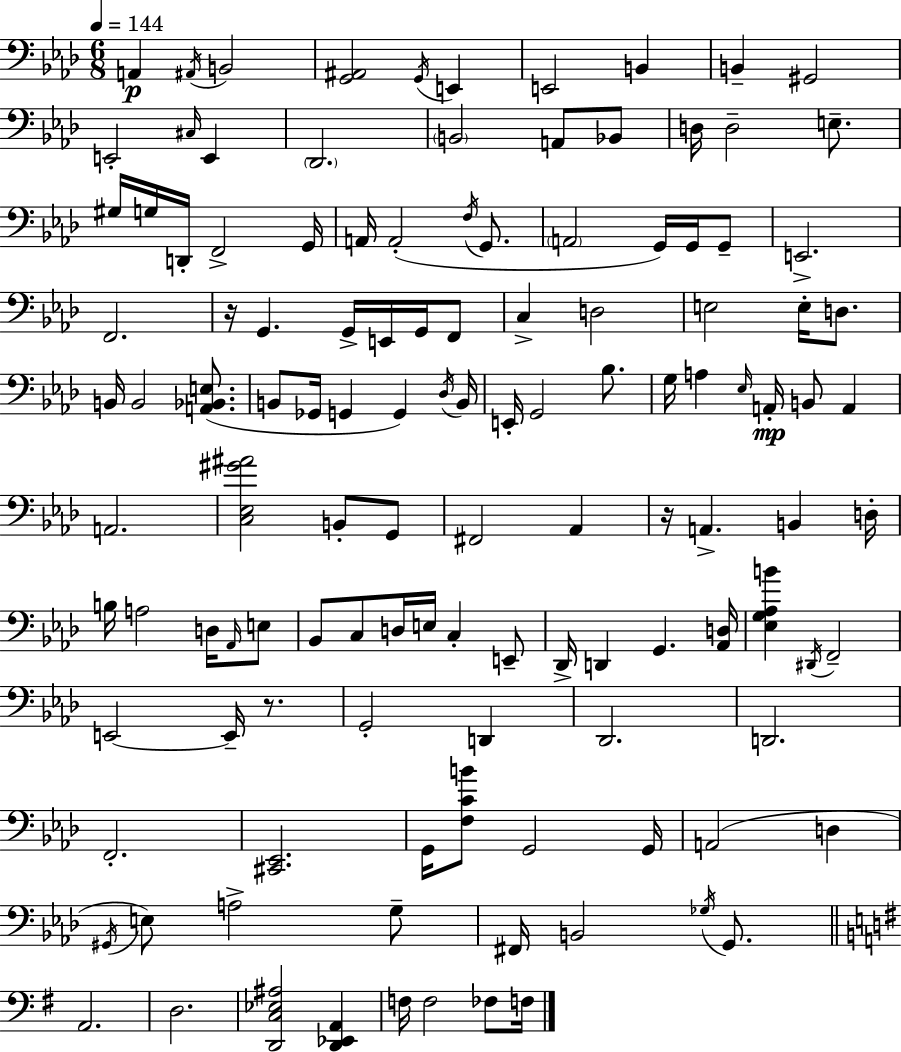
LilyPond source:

{
  \clef bass
  \numericTimeSignature
  \time 6/8
  \key f \minor
  \tempo 4 = 144
  a,4\p \acciaccatura { ais,16 } b,2 | <g, ais,>2 \acciaccatura { g,16 } e,4 | e,2 b,4 | b,4-- gis,2 | \break e,2-. \grace { cis16 } e,4 | \parenthesize des,2. | \parenthesize b,2 a,8 bes,8 | d16 d2-- e8.-- | \break gis16 g16 d,16-. f,2-> g,16 | a,16 a,2-.( \acciaccatura { f16 } g,8. | \parenthesize a,2 g,16) g,16 g,8-- | e,2.-> | \break f,2. | r16 g,4. g,16-> e,16 g,16 f,8 | c4-> d2 | e2 e16-. d8. | \break b,16 b,2 <a, bes, e>8.( | b,8 ges,16 g,4 g,4) \acciaccatura { des16 } b,16 | e,16-. g,2 bes8. | g16 a4 \grace { ees16 } a,16-.\mp b,8 a,4 | \break a,2. | <c ees gis' ais'>2 b,8-. g,8 | fis,2 aes,4 | r16 a,4.-> b,4 d16-. | \break b16 a2 d16 \grace { aes,16 } e8 | bes,8 c8 d16 e16 c4-. e,8-- | des,16-> d,4 g,4. <aes, d>16 | <ees g aes b'>4 \acciaccatura { dis,16 } f,2-- | \break e,2~ e,16-- r8. | g,2-. d,4 | des,2. | d,2. | \break f,2.-. | <cis, ees,>2. | g,16 <f c' b'>8 g,2 g,16 | a,2( d4 | \break \acciaccatura { gis,16 } e8) a2-> g8-- | fis,16 b,2 \acciaccatura { ges16 } g,8. | \bar "||" \break \key g \major a,2. | d2. | <d, c ees ais>2 <d, ees, a,>4 | f16 f2 fes8 f16 | \break \bar "|."
}